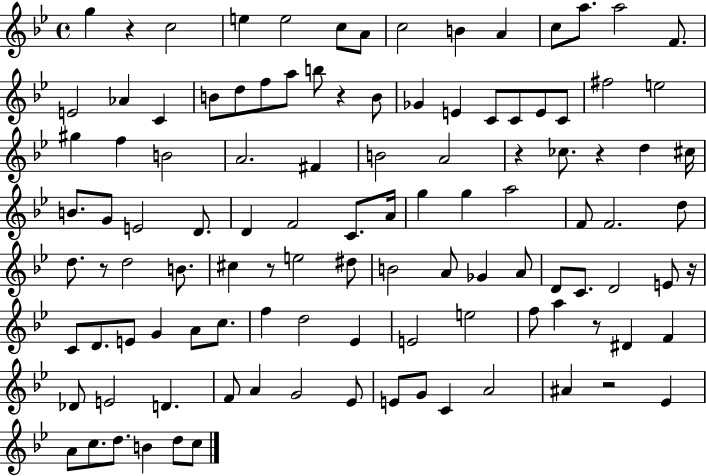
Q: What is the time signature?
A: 4/4